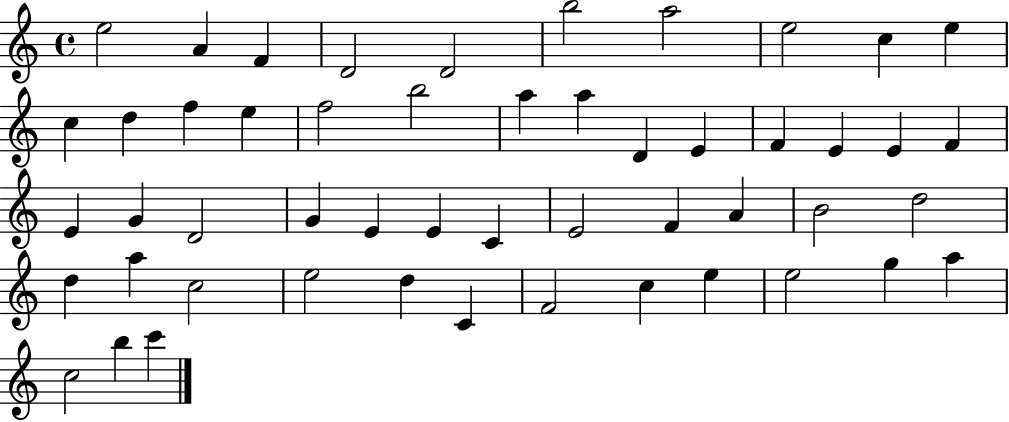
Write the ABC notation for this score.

X:1
T:
M:C
L:1/8
K:C
e4 A2 F2 | D4 D4 | b4 a4 | e4 c2 e2 |
c2 d2 f2 e2 | f4 b4 | a2 a2 D2 E2 | F2 E2 E2 F2 |
E2 G2 D4 | G2 E2 E2 C2 | E4 F2 A2 | B4 d4 |
d2 a2 c4 | e4 d2 C2 | F4 c2 e2 | e4 g2 a2 |
c4 b2 c'2 |]